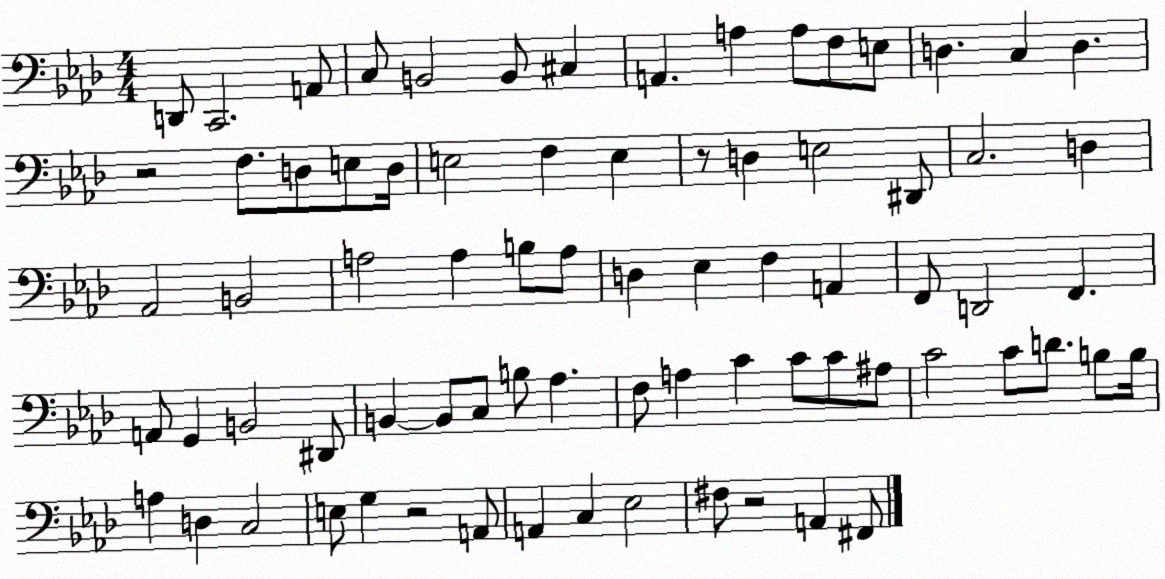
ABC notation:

X:1
T:
M:4/4
L:1/8
K:Ab clef=bass
=D,, C,,6 =A,, | C, =B,,4 =B,, ^C,2 | =A,,3 =A,2 =A, F, =E, | =D,3 C,2 =D,3 |
z4 F,3/2 =D, =E, =D,/2 | =E,4 F,2 =E,2 | z =D,2 =E,4 ^D,, | C,6 =D,2 |
A,,4 =B,,4 | =A,4 =A,2 =B, =A, | =D,2 E,2 F,2 =A,,2 | F,, =D,,4 F,,3 |
=A,, G,,2 =B,,4 ^D,, | =B,,2- =B,, C, =B, A,3 | F, =A,2 C2 C C ^A, | C4 C =D3/2 =B, =B,/2 |
=A,2 =D,2 C,4 | =E, G,2 z4 =A,, | =A,,2 C,2 E,4 | ^F, z4 =A,,2 ^F,, |]